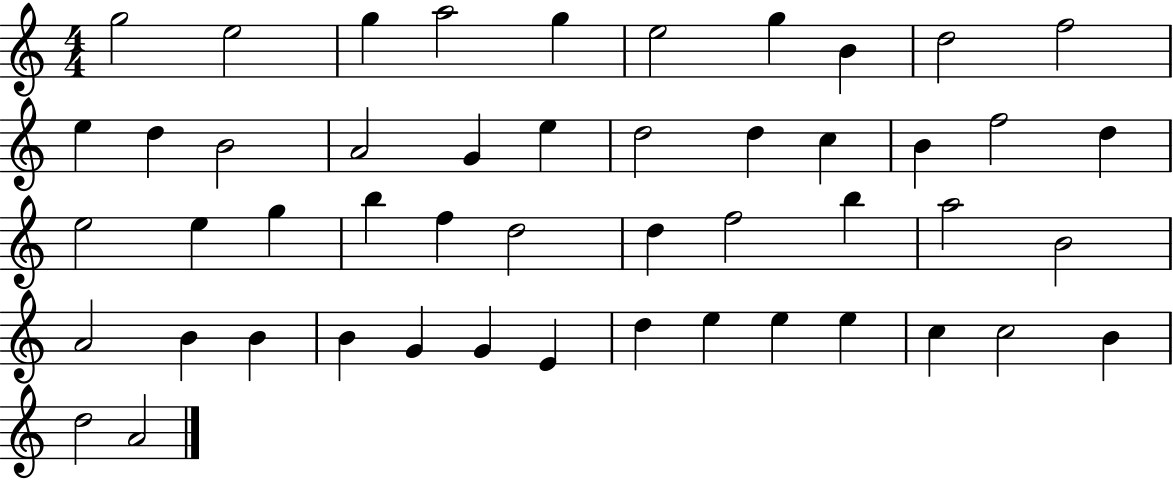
{
  \clef treble
  \numericTimeSignature
  \time 4/4
  \key c \major
  g''2 e''2 | g''4 a''2 g''4 | e''2 g''4 b'4 | d''2 f''2 | \break e''4 d''4 b'2 | a'2 g'4 e''4 | d''2 d''4 c''4 | b'4 f''2 d''4 | \break e''2 e''4 g''4 | b''4 f''4 d''2 | d''4 f''2 b''4 | a''2 b'2 | \break a'2 b'4 b'4 | b'4 g'4 g'4 e'4 | d''4 e''4 e''4 e''4 | c''4 c''2 b'4 | \break d''2 a'2 | \bar "|."
}